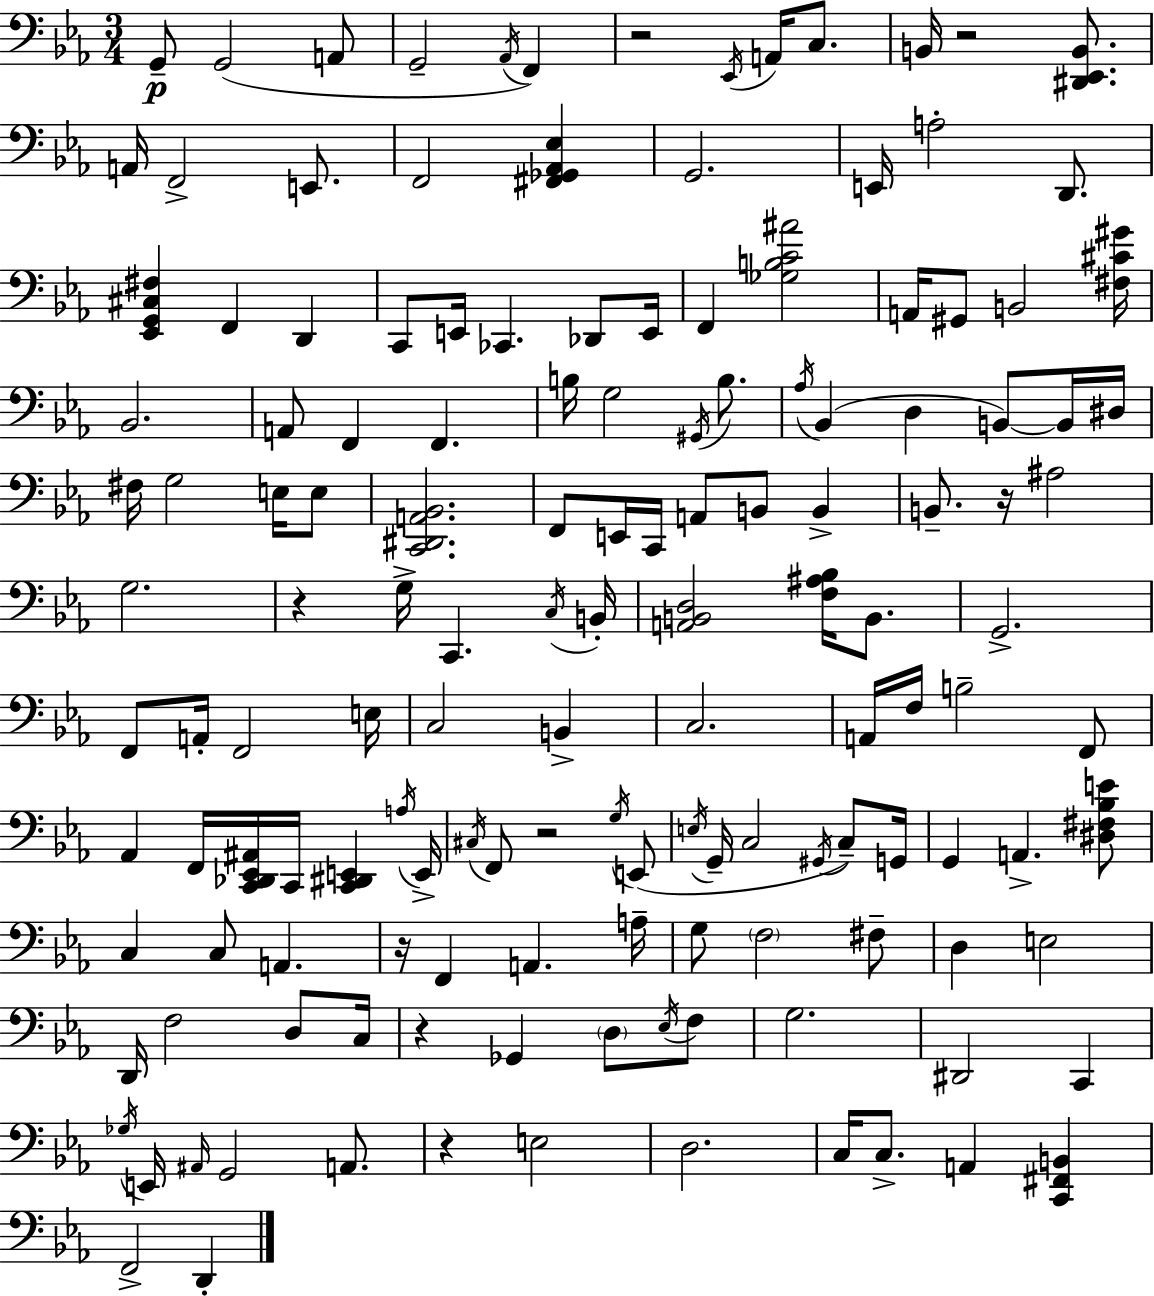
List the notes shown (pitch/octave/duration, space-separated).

G2/e G2/h A2/e G2/h {Ab2/s} F2/q R/h {Eb2/s} A2/s C3/e. B2/s R/h [D#2,Eb2,B2]/e. A2/s F2/h E2/e. F2/h [F#2,Gb2,Ab2,Eb3]/q G2/h. E2/s A3/h D2/e. [Eb2,G2,C#3,F#3]/q F2/q D2/q C2/e E2/s Cb2/q. Db2/e E2/s F2/q [Gb3,B3,C4,A#4]/h A2/s G#2/e B2/h [F#3,C#4,G#4]/s Bb2/h. A2/e F2/q F2/q. B3/s G3/h {G#2/s} B3/e. {Ab3/s} Bb2/q D3/q B2/e B2/s D#3/s F#3/s G3/h E3/s E3/e [C2,D#2,A2,Bb2]/h. F2/e E2/s C2/s A2/e B2/e B2/q B2/e. R/s A#3/h G3/h. R/q G3/s C2/q. {C3/s} B2/s [A2,B2,D3]/h [F3,A#3,Bb3]/s B2/e. G2/h. F2/e A2/s F2/h E3/s C3/h B2/q C3/h. A2/s F3/s B3/h F2/e Ab2/q F2/s [C2,Db2,Eb2,A#2]/s C2/s [C2,D#2,E2]/q {A3/s} E2/s {C#3/s} F2/e R/h {G3/s} E2/e {E3/s} G2/s C3/h {G#2/s} C3/e G2/s G2/q A2/q. [D#3,F#3,Bb3,E4]/e C3/q C3/e A2/q. R/s F2/q A2/q. A3/s G3/e F3/h F#3/e D3/q E3/h D2/s F3/h D3/e C3/s R/q Gb2/q D3/e {Eb3/s} F3/e G3/h. D#2/h C2/q {Gb3/s} E2/s {A#2/s} G2/h A2/e. R/q E3/h D3/h. C3/s C3/e. A2/q [C2,F#2,B2]/q F2/h D2/q